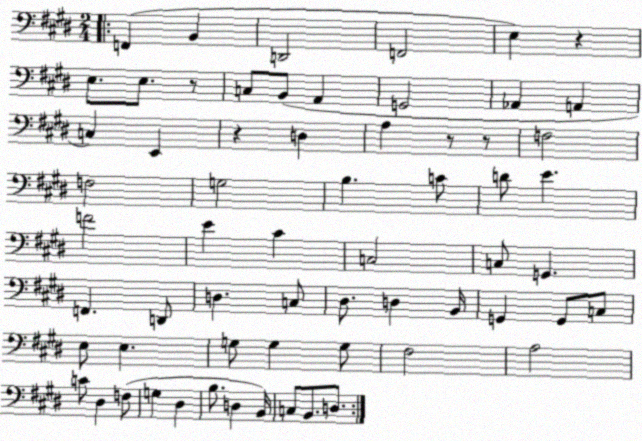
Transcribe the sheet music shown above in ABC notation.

X:1
T:
M:2/4
L:1/8
K:E clef=bass
|: (=F,,2 B,,2 | =D,,4 | =F,,4 | E,2) z2 |
E,3/2 E,3/2 z | =C, (B,, A,,2 | =G,,4 | _A,,2 =A,,2 |
=C,2) E,,2 | z2 =D,2 | A,2 z z | =F,4 |
=F,4 | =G,4 | B,3 =C | =D E3 |
=F4 | E2 C2 | =C,4 | =C, =G,,3 |
=F,,3 =D,, | =D,3 =C, | D,3/2 =D,2 B,,/2 | =G,,2 =G,, =C, |
E, E,3 | =G, =G,2 =G, | F,4 | A,4 |
=C D,2 (=F, | =G,2 D,2 | B,3/2 =D,2 B,,/2) | =C, B,,3/2 =D,3/2 :|